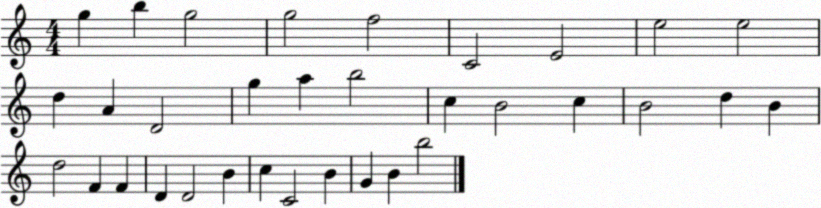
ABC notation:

X:1
T:
M:4/4
L:1/8
K:C
g2 b2 g4 | g4 f4 | C4 E4 | e4 e4 |
d2 A2 D4 | g2 a2 b4 | c2 B4 c2 | B4 d2 B2 |
d4 F2 F2 | D2 D4 B2 | c2 C4 B2 | G2 B2 b4 |]